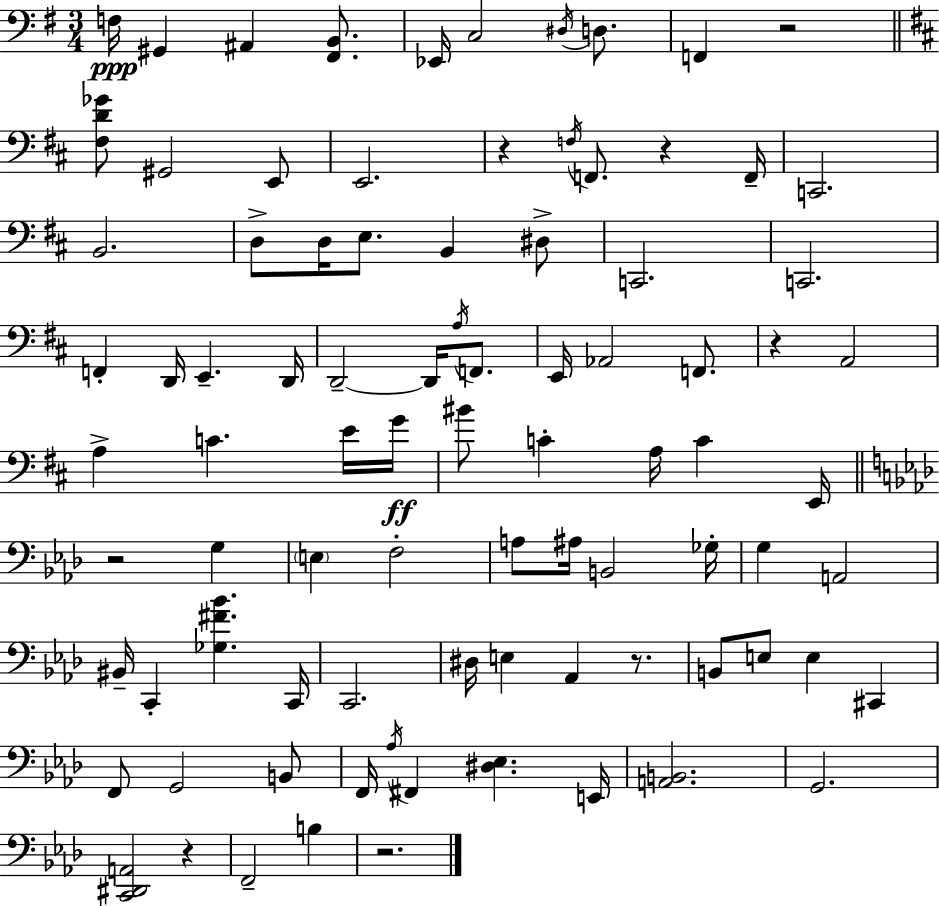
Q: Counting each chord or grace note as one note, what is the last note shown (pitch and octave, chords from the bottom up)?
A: B3